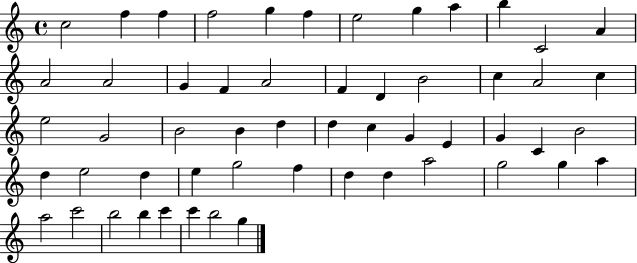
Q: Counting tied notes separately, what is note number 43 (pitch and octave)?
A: D5